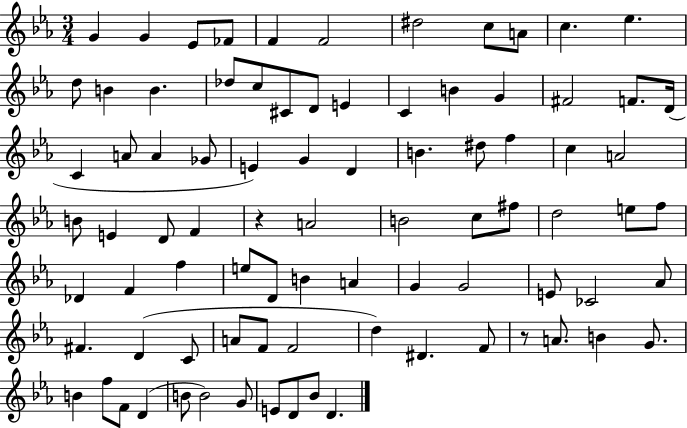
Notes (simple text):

G4/q G4/q Eb4/e Fb4/e F4/q F4/h D#5/h C5/e A4/e C5/q. Eb5/q. D5/e B4/q B4/q. Db5/e C5/e C#4/e D4/e E4/q C4/q B4/q G4/q F#4/h F4/e. D4/s C4/q A4/e A4/q Gb4/e E4/q G4/q D4/q B4/q. D#5/e F5/q C5/q A4/h B4/e E4/q D4/e F4/q R/q A4/h B4/h C5/e F#5/e D5/h E5/e F5/e Db4/q F4/q F5/q E5/e D4/e B4/q A4/q G4/q G4/h E4/e Cb4/h Ab4/e F#4/q. D4/q C4/e A4/e F4/e F4/h D5/q D#4/q. F4/e R/e A4/e. B4/q G4/e. B4/q F5/e F4/e D4/q B4/e B4/h G4/e E4/e D4/e Bb4/e D4/q.